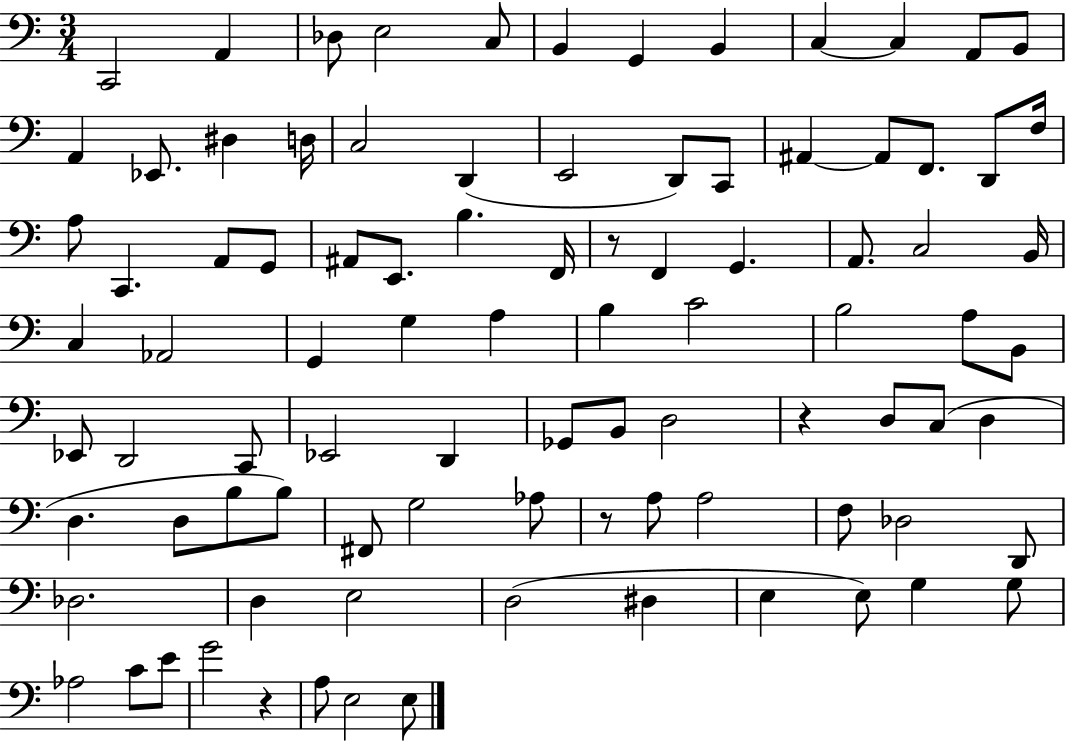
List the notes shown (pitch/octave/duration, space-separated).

C2/h A2/q Db3/e E3/h C3/e B2/q G2/q B2/q C3/q C3/q A2/e B2/e A2/q Eb2/e. D#3/q D3/s C3/h D2/q E2/h D2/e C2/e A#2/q A#2/e F2/e. D2/e F3/s A3/e C2/q. A2/e G2/e A#2/e E2/e. B3/q. F2/s R/e F2/q G2/q. A2/e. C3/h B2/s C3/q Ab2/h G2/q G3/q A3/q B3/q C4/h B3/h A3/e B2/e Eb2/e D2/h C2/e Eb2/h D2/q Gb2/e B2/e D3/h R/q D3/e C3/e D3/q D3/q. D3/e B3/e B3/e F#2/e G3/h Ab3/e R/e A3/e A3/h F3/e Db3/h D2/e Db3/h. D3/q E3/h D3/h D#3/q E3/q E3/e G3/q G3/e Ab3/h C4/e E4/e G4/h R/q A3/e E3/h E3/e